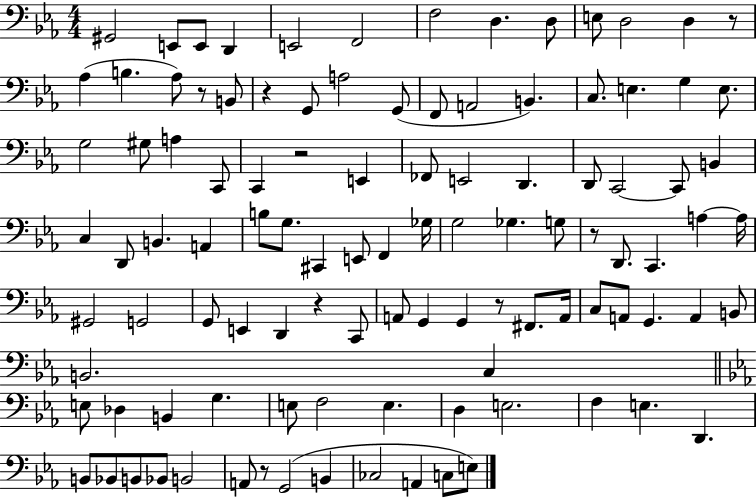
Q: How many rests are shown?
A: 8